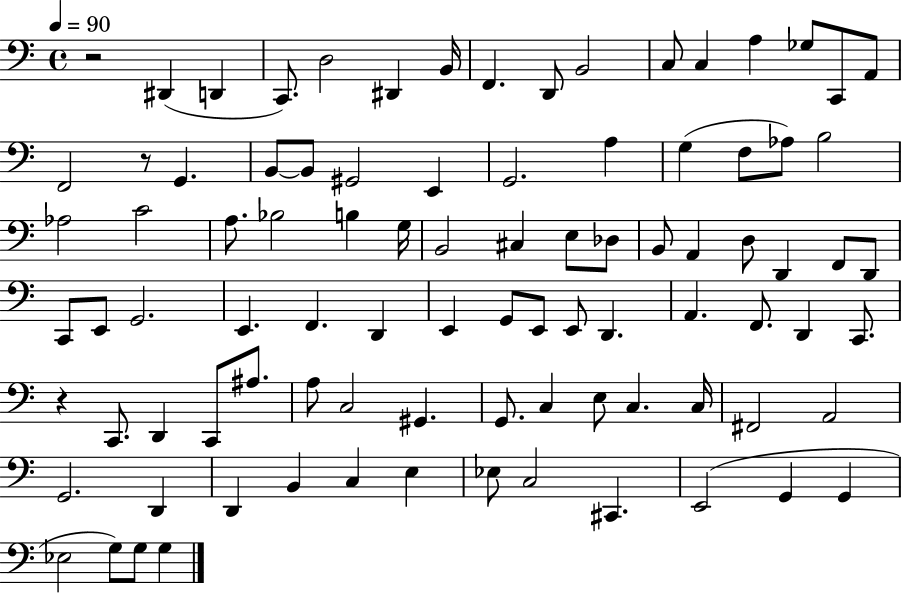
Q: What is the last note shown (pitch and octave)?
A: G3